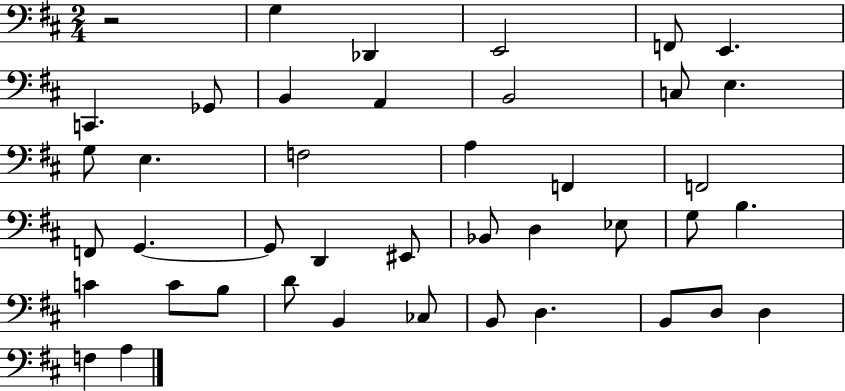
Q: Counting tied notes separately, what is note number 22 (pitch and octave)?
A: D2